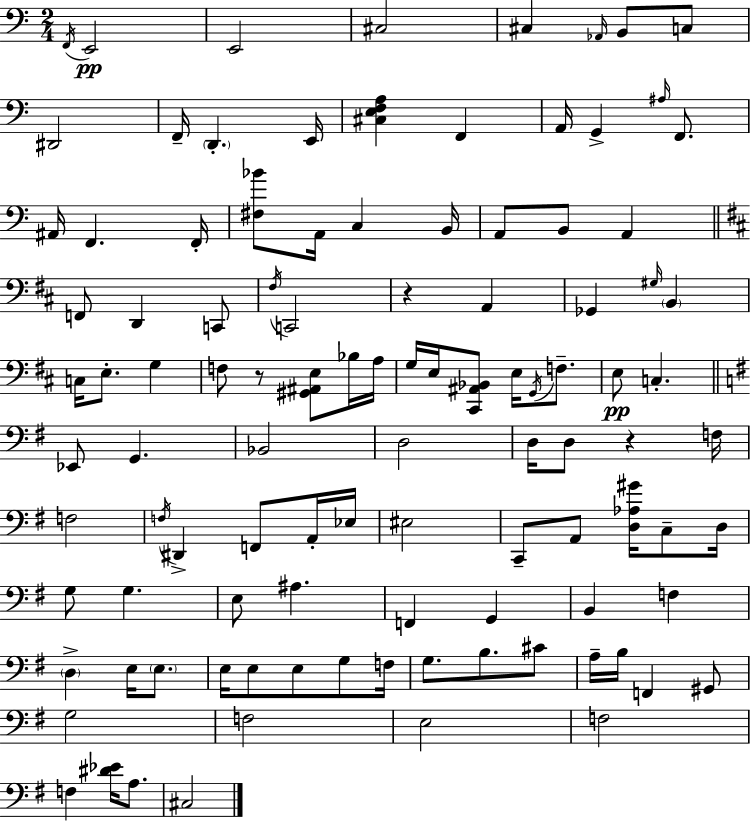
X:1
T:
M:2/4
L:1/8
K:C clef=bass
{/F,,/2} !pp!E,,4 | E,,4 | ^C,4 | ^C,2 {_A,,/2} B,, =C, |
^D,,4 | !tenuto!F,,/2 .D,,3 E,,/2 | [^C,E,F,A,]2 F,,2 | A,,/2 !accent!G,,2 {^A,/2} F,,3/2 |
^A,,/2 F,,3 .F,,/2 | [^F,_B] A,,/2 C,2 =B,,/2 | A,, B,, A,,2 ||
K:D clef=bass
=F,, D,,2 =C,, | {/F,/2} =C,,4 | z2 A,,2 | _G,,2 {^G,/2} B,,2 |
=C,/2 .E,3/2 G,2 | =F, z [^G,,^A,,E,] _B,/2 =A,/2 | G,/2 E,/2 [C,,^A,,_B,,] E,/2 {/G,,/2} !tenuto!=F,3/2 | !pp!E, .=C,3 ||
K:Em clef=bass
_E,, G,,3 | _B,,4 | D,4 | D,/2 D, z2 =F,/2 |
=F,4 | {/=F,/2} !accent!^D,,2 =F,, .A,,/2 _E,/2 | ^E,4 | !tenuto!C,, A,, [D,_A,^G]/2 !tenuto!C, D,/2 |
G, G,3 | E, ^A,3 | =F,,2 G,,2 | B,,2 =F,2 |
!accent!D,2 E,/2 E,3/2 | E,/2 E, E, G, =F,/2 | G,3/2 B,3/2 ^C | !tenuto!A,/2 B,/2 =F,,2 ^G,, |
G,4 | =F,4 | E,4 | =F,4 |
=F,2 [^D_E]/2 A,3/2 | ^C,4 |]